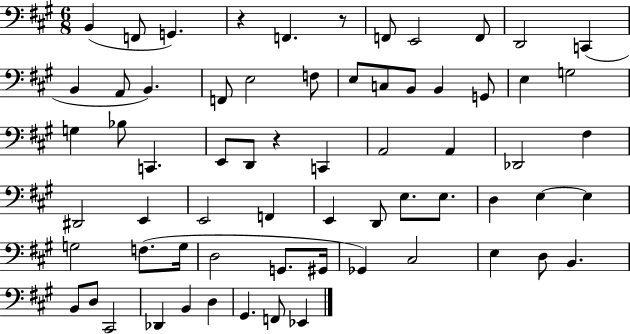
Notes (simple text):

B2/q F2/e G2/q. R/q F2/q. R/e F2/e E2/h F2/e D2/h C2/q B2/q A2/e B2/q. F2/e E3/h F3/e E3/e C3/e B2/e B2/q G2/e E3/q G3/h G3/q Bb3/e C2/q. E2/e D2/e R/q C2/q A2/h A2/q Db2/h F#3/q D#2/h E2/q E2/h F2/q E2/q D2/e E3/e. E3/e. D3/q E3/q E3/q G3/h F3/e. G3/s D3/h G2/e. G#2/s Gb2/q C#3/h E3/q D3/e B2/q. B2/e D3/e C#2/h Db2/q B2/q D3/q G#2/q. F2/e Eb2/q